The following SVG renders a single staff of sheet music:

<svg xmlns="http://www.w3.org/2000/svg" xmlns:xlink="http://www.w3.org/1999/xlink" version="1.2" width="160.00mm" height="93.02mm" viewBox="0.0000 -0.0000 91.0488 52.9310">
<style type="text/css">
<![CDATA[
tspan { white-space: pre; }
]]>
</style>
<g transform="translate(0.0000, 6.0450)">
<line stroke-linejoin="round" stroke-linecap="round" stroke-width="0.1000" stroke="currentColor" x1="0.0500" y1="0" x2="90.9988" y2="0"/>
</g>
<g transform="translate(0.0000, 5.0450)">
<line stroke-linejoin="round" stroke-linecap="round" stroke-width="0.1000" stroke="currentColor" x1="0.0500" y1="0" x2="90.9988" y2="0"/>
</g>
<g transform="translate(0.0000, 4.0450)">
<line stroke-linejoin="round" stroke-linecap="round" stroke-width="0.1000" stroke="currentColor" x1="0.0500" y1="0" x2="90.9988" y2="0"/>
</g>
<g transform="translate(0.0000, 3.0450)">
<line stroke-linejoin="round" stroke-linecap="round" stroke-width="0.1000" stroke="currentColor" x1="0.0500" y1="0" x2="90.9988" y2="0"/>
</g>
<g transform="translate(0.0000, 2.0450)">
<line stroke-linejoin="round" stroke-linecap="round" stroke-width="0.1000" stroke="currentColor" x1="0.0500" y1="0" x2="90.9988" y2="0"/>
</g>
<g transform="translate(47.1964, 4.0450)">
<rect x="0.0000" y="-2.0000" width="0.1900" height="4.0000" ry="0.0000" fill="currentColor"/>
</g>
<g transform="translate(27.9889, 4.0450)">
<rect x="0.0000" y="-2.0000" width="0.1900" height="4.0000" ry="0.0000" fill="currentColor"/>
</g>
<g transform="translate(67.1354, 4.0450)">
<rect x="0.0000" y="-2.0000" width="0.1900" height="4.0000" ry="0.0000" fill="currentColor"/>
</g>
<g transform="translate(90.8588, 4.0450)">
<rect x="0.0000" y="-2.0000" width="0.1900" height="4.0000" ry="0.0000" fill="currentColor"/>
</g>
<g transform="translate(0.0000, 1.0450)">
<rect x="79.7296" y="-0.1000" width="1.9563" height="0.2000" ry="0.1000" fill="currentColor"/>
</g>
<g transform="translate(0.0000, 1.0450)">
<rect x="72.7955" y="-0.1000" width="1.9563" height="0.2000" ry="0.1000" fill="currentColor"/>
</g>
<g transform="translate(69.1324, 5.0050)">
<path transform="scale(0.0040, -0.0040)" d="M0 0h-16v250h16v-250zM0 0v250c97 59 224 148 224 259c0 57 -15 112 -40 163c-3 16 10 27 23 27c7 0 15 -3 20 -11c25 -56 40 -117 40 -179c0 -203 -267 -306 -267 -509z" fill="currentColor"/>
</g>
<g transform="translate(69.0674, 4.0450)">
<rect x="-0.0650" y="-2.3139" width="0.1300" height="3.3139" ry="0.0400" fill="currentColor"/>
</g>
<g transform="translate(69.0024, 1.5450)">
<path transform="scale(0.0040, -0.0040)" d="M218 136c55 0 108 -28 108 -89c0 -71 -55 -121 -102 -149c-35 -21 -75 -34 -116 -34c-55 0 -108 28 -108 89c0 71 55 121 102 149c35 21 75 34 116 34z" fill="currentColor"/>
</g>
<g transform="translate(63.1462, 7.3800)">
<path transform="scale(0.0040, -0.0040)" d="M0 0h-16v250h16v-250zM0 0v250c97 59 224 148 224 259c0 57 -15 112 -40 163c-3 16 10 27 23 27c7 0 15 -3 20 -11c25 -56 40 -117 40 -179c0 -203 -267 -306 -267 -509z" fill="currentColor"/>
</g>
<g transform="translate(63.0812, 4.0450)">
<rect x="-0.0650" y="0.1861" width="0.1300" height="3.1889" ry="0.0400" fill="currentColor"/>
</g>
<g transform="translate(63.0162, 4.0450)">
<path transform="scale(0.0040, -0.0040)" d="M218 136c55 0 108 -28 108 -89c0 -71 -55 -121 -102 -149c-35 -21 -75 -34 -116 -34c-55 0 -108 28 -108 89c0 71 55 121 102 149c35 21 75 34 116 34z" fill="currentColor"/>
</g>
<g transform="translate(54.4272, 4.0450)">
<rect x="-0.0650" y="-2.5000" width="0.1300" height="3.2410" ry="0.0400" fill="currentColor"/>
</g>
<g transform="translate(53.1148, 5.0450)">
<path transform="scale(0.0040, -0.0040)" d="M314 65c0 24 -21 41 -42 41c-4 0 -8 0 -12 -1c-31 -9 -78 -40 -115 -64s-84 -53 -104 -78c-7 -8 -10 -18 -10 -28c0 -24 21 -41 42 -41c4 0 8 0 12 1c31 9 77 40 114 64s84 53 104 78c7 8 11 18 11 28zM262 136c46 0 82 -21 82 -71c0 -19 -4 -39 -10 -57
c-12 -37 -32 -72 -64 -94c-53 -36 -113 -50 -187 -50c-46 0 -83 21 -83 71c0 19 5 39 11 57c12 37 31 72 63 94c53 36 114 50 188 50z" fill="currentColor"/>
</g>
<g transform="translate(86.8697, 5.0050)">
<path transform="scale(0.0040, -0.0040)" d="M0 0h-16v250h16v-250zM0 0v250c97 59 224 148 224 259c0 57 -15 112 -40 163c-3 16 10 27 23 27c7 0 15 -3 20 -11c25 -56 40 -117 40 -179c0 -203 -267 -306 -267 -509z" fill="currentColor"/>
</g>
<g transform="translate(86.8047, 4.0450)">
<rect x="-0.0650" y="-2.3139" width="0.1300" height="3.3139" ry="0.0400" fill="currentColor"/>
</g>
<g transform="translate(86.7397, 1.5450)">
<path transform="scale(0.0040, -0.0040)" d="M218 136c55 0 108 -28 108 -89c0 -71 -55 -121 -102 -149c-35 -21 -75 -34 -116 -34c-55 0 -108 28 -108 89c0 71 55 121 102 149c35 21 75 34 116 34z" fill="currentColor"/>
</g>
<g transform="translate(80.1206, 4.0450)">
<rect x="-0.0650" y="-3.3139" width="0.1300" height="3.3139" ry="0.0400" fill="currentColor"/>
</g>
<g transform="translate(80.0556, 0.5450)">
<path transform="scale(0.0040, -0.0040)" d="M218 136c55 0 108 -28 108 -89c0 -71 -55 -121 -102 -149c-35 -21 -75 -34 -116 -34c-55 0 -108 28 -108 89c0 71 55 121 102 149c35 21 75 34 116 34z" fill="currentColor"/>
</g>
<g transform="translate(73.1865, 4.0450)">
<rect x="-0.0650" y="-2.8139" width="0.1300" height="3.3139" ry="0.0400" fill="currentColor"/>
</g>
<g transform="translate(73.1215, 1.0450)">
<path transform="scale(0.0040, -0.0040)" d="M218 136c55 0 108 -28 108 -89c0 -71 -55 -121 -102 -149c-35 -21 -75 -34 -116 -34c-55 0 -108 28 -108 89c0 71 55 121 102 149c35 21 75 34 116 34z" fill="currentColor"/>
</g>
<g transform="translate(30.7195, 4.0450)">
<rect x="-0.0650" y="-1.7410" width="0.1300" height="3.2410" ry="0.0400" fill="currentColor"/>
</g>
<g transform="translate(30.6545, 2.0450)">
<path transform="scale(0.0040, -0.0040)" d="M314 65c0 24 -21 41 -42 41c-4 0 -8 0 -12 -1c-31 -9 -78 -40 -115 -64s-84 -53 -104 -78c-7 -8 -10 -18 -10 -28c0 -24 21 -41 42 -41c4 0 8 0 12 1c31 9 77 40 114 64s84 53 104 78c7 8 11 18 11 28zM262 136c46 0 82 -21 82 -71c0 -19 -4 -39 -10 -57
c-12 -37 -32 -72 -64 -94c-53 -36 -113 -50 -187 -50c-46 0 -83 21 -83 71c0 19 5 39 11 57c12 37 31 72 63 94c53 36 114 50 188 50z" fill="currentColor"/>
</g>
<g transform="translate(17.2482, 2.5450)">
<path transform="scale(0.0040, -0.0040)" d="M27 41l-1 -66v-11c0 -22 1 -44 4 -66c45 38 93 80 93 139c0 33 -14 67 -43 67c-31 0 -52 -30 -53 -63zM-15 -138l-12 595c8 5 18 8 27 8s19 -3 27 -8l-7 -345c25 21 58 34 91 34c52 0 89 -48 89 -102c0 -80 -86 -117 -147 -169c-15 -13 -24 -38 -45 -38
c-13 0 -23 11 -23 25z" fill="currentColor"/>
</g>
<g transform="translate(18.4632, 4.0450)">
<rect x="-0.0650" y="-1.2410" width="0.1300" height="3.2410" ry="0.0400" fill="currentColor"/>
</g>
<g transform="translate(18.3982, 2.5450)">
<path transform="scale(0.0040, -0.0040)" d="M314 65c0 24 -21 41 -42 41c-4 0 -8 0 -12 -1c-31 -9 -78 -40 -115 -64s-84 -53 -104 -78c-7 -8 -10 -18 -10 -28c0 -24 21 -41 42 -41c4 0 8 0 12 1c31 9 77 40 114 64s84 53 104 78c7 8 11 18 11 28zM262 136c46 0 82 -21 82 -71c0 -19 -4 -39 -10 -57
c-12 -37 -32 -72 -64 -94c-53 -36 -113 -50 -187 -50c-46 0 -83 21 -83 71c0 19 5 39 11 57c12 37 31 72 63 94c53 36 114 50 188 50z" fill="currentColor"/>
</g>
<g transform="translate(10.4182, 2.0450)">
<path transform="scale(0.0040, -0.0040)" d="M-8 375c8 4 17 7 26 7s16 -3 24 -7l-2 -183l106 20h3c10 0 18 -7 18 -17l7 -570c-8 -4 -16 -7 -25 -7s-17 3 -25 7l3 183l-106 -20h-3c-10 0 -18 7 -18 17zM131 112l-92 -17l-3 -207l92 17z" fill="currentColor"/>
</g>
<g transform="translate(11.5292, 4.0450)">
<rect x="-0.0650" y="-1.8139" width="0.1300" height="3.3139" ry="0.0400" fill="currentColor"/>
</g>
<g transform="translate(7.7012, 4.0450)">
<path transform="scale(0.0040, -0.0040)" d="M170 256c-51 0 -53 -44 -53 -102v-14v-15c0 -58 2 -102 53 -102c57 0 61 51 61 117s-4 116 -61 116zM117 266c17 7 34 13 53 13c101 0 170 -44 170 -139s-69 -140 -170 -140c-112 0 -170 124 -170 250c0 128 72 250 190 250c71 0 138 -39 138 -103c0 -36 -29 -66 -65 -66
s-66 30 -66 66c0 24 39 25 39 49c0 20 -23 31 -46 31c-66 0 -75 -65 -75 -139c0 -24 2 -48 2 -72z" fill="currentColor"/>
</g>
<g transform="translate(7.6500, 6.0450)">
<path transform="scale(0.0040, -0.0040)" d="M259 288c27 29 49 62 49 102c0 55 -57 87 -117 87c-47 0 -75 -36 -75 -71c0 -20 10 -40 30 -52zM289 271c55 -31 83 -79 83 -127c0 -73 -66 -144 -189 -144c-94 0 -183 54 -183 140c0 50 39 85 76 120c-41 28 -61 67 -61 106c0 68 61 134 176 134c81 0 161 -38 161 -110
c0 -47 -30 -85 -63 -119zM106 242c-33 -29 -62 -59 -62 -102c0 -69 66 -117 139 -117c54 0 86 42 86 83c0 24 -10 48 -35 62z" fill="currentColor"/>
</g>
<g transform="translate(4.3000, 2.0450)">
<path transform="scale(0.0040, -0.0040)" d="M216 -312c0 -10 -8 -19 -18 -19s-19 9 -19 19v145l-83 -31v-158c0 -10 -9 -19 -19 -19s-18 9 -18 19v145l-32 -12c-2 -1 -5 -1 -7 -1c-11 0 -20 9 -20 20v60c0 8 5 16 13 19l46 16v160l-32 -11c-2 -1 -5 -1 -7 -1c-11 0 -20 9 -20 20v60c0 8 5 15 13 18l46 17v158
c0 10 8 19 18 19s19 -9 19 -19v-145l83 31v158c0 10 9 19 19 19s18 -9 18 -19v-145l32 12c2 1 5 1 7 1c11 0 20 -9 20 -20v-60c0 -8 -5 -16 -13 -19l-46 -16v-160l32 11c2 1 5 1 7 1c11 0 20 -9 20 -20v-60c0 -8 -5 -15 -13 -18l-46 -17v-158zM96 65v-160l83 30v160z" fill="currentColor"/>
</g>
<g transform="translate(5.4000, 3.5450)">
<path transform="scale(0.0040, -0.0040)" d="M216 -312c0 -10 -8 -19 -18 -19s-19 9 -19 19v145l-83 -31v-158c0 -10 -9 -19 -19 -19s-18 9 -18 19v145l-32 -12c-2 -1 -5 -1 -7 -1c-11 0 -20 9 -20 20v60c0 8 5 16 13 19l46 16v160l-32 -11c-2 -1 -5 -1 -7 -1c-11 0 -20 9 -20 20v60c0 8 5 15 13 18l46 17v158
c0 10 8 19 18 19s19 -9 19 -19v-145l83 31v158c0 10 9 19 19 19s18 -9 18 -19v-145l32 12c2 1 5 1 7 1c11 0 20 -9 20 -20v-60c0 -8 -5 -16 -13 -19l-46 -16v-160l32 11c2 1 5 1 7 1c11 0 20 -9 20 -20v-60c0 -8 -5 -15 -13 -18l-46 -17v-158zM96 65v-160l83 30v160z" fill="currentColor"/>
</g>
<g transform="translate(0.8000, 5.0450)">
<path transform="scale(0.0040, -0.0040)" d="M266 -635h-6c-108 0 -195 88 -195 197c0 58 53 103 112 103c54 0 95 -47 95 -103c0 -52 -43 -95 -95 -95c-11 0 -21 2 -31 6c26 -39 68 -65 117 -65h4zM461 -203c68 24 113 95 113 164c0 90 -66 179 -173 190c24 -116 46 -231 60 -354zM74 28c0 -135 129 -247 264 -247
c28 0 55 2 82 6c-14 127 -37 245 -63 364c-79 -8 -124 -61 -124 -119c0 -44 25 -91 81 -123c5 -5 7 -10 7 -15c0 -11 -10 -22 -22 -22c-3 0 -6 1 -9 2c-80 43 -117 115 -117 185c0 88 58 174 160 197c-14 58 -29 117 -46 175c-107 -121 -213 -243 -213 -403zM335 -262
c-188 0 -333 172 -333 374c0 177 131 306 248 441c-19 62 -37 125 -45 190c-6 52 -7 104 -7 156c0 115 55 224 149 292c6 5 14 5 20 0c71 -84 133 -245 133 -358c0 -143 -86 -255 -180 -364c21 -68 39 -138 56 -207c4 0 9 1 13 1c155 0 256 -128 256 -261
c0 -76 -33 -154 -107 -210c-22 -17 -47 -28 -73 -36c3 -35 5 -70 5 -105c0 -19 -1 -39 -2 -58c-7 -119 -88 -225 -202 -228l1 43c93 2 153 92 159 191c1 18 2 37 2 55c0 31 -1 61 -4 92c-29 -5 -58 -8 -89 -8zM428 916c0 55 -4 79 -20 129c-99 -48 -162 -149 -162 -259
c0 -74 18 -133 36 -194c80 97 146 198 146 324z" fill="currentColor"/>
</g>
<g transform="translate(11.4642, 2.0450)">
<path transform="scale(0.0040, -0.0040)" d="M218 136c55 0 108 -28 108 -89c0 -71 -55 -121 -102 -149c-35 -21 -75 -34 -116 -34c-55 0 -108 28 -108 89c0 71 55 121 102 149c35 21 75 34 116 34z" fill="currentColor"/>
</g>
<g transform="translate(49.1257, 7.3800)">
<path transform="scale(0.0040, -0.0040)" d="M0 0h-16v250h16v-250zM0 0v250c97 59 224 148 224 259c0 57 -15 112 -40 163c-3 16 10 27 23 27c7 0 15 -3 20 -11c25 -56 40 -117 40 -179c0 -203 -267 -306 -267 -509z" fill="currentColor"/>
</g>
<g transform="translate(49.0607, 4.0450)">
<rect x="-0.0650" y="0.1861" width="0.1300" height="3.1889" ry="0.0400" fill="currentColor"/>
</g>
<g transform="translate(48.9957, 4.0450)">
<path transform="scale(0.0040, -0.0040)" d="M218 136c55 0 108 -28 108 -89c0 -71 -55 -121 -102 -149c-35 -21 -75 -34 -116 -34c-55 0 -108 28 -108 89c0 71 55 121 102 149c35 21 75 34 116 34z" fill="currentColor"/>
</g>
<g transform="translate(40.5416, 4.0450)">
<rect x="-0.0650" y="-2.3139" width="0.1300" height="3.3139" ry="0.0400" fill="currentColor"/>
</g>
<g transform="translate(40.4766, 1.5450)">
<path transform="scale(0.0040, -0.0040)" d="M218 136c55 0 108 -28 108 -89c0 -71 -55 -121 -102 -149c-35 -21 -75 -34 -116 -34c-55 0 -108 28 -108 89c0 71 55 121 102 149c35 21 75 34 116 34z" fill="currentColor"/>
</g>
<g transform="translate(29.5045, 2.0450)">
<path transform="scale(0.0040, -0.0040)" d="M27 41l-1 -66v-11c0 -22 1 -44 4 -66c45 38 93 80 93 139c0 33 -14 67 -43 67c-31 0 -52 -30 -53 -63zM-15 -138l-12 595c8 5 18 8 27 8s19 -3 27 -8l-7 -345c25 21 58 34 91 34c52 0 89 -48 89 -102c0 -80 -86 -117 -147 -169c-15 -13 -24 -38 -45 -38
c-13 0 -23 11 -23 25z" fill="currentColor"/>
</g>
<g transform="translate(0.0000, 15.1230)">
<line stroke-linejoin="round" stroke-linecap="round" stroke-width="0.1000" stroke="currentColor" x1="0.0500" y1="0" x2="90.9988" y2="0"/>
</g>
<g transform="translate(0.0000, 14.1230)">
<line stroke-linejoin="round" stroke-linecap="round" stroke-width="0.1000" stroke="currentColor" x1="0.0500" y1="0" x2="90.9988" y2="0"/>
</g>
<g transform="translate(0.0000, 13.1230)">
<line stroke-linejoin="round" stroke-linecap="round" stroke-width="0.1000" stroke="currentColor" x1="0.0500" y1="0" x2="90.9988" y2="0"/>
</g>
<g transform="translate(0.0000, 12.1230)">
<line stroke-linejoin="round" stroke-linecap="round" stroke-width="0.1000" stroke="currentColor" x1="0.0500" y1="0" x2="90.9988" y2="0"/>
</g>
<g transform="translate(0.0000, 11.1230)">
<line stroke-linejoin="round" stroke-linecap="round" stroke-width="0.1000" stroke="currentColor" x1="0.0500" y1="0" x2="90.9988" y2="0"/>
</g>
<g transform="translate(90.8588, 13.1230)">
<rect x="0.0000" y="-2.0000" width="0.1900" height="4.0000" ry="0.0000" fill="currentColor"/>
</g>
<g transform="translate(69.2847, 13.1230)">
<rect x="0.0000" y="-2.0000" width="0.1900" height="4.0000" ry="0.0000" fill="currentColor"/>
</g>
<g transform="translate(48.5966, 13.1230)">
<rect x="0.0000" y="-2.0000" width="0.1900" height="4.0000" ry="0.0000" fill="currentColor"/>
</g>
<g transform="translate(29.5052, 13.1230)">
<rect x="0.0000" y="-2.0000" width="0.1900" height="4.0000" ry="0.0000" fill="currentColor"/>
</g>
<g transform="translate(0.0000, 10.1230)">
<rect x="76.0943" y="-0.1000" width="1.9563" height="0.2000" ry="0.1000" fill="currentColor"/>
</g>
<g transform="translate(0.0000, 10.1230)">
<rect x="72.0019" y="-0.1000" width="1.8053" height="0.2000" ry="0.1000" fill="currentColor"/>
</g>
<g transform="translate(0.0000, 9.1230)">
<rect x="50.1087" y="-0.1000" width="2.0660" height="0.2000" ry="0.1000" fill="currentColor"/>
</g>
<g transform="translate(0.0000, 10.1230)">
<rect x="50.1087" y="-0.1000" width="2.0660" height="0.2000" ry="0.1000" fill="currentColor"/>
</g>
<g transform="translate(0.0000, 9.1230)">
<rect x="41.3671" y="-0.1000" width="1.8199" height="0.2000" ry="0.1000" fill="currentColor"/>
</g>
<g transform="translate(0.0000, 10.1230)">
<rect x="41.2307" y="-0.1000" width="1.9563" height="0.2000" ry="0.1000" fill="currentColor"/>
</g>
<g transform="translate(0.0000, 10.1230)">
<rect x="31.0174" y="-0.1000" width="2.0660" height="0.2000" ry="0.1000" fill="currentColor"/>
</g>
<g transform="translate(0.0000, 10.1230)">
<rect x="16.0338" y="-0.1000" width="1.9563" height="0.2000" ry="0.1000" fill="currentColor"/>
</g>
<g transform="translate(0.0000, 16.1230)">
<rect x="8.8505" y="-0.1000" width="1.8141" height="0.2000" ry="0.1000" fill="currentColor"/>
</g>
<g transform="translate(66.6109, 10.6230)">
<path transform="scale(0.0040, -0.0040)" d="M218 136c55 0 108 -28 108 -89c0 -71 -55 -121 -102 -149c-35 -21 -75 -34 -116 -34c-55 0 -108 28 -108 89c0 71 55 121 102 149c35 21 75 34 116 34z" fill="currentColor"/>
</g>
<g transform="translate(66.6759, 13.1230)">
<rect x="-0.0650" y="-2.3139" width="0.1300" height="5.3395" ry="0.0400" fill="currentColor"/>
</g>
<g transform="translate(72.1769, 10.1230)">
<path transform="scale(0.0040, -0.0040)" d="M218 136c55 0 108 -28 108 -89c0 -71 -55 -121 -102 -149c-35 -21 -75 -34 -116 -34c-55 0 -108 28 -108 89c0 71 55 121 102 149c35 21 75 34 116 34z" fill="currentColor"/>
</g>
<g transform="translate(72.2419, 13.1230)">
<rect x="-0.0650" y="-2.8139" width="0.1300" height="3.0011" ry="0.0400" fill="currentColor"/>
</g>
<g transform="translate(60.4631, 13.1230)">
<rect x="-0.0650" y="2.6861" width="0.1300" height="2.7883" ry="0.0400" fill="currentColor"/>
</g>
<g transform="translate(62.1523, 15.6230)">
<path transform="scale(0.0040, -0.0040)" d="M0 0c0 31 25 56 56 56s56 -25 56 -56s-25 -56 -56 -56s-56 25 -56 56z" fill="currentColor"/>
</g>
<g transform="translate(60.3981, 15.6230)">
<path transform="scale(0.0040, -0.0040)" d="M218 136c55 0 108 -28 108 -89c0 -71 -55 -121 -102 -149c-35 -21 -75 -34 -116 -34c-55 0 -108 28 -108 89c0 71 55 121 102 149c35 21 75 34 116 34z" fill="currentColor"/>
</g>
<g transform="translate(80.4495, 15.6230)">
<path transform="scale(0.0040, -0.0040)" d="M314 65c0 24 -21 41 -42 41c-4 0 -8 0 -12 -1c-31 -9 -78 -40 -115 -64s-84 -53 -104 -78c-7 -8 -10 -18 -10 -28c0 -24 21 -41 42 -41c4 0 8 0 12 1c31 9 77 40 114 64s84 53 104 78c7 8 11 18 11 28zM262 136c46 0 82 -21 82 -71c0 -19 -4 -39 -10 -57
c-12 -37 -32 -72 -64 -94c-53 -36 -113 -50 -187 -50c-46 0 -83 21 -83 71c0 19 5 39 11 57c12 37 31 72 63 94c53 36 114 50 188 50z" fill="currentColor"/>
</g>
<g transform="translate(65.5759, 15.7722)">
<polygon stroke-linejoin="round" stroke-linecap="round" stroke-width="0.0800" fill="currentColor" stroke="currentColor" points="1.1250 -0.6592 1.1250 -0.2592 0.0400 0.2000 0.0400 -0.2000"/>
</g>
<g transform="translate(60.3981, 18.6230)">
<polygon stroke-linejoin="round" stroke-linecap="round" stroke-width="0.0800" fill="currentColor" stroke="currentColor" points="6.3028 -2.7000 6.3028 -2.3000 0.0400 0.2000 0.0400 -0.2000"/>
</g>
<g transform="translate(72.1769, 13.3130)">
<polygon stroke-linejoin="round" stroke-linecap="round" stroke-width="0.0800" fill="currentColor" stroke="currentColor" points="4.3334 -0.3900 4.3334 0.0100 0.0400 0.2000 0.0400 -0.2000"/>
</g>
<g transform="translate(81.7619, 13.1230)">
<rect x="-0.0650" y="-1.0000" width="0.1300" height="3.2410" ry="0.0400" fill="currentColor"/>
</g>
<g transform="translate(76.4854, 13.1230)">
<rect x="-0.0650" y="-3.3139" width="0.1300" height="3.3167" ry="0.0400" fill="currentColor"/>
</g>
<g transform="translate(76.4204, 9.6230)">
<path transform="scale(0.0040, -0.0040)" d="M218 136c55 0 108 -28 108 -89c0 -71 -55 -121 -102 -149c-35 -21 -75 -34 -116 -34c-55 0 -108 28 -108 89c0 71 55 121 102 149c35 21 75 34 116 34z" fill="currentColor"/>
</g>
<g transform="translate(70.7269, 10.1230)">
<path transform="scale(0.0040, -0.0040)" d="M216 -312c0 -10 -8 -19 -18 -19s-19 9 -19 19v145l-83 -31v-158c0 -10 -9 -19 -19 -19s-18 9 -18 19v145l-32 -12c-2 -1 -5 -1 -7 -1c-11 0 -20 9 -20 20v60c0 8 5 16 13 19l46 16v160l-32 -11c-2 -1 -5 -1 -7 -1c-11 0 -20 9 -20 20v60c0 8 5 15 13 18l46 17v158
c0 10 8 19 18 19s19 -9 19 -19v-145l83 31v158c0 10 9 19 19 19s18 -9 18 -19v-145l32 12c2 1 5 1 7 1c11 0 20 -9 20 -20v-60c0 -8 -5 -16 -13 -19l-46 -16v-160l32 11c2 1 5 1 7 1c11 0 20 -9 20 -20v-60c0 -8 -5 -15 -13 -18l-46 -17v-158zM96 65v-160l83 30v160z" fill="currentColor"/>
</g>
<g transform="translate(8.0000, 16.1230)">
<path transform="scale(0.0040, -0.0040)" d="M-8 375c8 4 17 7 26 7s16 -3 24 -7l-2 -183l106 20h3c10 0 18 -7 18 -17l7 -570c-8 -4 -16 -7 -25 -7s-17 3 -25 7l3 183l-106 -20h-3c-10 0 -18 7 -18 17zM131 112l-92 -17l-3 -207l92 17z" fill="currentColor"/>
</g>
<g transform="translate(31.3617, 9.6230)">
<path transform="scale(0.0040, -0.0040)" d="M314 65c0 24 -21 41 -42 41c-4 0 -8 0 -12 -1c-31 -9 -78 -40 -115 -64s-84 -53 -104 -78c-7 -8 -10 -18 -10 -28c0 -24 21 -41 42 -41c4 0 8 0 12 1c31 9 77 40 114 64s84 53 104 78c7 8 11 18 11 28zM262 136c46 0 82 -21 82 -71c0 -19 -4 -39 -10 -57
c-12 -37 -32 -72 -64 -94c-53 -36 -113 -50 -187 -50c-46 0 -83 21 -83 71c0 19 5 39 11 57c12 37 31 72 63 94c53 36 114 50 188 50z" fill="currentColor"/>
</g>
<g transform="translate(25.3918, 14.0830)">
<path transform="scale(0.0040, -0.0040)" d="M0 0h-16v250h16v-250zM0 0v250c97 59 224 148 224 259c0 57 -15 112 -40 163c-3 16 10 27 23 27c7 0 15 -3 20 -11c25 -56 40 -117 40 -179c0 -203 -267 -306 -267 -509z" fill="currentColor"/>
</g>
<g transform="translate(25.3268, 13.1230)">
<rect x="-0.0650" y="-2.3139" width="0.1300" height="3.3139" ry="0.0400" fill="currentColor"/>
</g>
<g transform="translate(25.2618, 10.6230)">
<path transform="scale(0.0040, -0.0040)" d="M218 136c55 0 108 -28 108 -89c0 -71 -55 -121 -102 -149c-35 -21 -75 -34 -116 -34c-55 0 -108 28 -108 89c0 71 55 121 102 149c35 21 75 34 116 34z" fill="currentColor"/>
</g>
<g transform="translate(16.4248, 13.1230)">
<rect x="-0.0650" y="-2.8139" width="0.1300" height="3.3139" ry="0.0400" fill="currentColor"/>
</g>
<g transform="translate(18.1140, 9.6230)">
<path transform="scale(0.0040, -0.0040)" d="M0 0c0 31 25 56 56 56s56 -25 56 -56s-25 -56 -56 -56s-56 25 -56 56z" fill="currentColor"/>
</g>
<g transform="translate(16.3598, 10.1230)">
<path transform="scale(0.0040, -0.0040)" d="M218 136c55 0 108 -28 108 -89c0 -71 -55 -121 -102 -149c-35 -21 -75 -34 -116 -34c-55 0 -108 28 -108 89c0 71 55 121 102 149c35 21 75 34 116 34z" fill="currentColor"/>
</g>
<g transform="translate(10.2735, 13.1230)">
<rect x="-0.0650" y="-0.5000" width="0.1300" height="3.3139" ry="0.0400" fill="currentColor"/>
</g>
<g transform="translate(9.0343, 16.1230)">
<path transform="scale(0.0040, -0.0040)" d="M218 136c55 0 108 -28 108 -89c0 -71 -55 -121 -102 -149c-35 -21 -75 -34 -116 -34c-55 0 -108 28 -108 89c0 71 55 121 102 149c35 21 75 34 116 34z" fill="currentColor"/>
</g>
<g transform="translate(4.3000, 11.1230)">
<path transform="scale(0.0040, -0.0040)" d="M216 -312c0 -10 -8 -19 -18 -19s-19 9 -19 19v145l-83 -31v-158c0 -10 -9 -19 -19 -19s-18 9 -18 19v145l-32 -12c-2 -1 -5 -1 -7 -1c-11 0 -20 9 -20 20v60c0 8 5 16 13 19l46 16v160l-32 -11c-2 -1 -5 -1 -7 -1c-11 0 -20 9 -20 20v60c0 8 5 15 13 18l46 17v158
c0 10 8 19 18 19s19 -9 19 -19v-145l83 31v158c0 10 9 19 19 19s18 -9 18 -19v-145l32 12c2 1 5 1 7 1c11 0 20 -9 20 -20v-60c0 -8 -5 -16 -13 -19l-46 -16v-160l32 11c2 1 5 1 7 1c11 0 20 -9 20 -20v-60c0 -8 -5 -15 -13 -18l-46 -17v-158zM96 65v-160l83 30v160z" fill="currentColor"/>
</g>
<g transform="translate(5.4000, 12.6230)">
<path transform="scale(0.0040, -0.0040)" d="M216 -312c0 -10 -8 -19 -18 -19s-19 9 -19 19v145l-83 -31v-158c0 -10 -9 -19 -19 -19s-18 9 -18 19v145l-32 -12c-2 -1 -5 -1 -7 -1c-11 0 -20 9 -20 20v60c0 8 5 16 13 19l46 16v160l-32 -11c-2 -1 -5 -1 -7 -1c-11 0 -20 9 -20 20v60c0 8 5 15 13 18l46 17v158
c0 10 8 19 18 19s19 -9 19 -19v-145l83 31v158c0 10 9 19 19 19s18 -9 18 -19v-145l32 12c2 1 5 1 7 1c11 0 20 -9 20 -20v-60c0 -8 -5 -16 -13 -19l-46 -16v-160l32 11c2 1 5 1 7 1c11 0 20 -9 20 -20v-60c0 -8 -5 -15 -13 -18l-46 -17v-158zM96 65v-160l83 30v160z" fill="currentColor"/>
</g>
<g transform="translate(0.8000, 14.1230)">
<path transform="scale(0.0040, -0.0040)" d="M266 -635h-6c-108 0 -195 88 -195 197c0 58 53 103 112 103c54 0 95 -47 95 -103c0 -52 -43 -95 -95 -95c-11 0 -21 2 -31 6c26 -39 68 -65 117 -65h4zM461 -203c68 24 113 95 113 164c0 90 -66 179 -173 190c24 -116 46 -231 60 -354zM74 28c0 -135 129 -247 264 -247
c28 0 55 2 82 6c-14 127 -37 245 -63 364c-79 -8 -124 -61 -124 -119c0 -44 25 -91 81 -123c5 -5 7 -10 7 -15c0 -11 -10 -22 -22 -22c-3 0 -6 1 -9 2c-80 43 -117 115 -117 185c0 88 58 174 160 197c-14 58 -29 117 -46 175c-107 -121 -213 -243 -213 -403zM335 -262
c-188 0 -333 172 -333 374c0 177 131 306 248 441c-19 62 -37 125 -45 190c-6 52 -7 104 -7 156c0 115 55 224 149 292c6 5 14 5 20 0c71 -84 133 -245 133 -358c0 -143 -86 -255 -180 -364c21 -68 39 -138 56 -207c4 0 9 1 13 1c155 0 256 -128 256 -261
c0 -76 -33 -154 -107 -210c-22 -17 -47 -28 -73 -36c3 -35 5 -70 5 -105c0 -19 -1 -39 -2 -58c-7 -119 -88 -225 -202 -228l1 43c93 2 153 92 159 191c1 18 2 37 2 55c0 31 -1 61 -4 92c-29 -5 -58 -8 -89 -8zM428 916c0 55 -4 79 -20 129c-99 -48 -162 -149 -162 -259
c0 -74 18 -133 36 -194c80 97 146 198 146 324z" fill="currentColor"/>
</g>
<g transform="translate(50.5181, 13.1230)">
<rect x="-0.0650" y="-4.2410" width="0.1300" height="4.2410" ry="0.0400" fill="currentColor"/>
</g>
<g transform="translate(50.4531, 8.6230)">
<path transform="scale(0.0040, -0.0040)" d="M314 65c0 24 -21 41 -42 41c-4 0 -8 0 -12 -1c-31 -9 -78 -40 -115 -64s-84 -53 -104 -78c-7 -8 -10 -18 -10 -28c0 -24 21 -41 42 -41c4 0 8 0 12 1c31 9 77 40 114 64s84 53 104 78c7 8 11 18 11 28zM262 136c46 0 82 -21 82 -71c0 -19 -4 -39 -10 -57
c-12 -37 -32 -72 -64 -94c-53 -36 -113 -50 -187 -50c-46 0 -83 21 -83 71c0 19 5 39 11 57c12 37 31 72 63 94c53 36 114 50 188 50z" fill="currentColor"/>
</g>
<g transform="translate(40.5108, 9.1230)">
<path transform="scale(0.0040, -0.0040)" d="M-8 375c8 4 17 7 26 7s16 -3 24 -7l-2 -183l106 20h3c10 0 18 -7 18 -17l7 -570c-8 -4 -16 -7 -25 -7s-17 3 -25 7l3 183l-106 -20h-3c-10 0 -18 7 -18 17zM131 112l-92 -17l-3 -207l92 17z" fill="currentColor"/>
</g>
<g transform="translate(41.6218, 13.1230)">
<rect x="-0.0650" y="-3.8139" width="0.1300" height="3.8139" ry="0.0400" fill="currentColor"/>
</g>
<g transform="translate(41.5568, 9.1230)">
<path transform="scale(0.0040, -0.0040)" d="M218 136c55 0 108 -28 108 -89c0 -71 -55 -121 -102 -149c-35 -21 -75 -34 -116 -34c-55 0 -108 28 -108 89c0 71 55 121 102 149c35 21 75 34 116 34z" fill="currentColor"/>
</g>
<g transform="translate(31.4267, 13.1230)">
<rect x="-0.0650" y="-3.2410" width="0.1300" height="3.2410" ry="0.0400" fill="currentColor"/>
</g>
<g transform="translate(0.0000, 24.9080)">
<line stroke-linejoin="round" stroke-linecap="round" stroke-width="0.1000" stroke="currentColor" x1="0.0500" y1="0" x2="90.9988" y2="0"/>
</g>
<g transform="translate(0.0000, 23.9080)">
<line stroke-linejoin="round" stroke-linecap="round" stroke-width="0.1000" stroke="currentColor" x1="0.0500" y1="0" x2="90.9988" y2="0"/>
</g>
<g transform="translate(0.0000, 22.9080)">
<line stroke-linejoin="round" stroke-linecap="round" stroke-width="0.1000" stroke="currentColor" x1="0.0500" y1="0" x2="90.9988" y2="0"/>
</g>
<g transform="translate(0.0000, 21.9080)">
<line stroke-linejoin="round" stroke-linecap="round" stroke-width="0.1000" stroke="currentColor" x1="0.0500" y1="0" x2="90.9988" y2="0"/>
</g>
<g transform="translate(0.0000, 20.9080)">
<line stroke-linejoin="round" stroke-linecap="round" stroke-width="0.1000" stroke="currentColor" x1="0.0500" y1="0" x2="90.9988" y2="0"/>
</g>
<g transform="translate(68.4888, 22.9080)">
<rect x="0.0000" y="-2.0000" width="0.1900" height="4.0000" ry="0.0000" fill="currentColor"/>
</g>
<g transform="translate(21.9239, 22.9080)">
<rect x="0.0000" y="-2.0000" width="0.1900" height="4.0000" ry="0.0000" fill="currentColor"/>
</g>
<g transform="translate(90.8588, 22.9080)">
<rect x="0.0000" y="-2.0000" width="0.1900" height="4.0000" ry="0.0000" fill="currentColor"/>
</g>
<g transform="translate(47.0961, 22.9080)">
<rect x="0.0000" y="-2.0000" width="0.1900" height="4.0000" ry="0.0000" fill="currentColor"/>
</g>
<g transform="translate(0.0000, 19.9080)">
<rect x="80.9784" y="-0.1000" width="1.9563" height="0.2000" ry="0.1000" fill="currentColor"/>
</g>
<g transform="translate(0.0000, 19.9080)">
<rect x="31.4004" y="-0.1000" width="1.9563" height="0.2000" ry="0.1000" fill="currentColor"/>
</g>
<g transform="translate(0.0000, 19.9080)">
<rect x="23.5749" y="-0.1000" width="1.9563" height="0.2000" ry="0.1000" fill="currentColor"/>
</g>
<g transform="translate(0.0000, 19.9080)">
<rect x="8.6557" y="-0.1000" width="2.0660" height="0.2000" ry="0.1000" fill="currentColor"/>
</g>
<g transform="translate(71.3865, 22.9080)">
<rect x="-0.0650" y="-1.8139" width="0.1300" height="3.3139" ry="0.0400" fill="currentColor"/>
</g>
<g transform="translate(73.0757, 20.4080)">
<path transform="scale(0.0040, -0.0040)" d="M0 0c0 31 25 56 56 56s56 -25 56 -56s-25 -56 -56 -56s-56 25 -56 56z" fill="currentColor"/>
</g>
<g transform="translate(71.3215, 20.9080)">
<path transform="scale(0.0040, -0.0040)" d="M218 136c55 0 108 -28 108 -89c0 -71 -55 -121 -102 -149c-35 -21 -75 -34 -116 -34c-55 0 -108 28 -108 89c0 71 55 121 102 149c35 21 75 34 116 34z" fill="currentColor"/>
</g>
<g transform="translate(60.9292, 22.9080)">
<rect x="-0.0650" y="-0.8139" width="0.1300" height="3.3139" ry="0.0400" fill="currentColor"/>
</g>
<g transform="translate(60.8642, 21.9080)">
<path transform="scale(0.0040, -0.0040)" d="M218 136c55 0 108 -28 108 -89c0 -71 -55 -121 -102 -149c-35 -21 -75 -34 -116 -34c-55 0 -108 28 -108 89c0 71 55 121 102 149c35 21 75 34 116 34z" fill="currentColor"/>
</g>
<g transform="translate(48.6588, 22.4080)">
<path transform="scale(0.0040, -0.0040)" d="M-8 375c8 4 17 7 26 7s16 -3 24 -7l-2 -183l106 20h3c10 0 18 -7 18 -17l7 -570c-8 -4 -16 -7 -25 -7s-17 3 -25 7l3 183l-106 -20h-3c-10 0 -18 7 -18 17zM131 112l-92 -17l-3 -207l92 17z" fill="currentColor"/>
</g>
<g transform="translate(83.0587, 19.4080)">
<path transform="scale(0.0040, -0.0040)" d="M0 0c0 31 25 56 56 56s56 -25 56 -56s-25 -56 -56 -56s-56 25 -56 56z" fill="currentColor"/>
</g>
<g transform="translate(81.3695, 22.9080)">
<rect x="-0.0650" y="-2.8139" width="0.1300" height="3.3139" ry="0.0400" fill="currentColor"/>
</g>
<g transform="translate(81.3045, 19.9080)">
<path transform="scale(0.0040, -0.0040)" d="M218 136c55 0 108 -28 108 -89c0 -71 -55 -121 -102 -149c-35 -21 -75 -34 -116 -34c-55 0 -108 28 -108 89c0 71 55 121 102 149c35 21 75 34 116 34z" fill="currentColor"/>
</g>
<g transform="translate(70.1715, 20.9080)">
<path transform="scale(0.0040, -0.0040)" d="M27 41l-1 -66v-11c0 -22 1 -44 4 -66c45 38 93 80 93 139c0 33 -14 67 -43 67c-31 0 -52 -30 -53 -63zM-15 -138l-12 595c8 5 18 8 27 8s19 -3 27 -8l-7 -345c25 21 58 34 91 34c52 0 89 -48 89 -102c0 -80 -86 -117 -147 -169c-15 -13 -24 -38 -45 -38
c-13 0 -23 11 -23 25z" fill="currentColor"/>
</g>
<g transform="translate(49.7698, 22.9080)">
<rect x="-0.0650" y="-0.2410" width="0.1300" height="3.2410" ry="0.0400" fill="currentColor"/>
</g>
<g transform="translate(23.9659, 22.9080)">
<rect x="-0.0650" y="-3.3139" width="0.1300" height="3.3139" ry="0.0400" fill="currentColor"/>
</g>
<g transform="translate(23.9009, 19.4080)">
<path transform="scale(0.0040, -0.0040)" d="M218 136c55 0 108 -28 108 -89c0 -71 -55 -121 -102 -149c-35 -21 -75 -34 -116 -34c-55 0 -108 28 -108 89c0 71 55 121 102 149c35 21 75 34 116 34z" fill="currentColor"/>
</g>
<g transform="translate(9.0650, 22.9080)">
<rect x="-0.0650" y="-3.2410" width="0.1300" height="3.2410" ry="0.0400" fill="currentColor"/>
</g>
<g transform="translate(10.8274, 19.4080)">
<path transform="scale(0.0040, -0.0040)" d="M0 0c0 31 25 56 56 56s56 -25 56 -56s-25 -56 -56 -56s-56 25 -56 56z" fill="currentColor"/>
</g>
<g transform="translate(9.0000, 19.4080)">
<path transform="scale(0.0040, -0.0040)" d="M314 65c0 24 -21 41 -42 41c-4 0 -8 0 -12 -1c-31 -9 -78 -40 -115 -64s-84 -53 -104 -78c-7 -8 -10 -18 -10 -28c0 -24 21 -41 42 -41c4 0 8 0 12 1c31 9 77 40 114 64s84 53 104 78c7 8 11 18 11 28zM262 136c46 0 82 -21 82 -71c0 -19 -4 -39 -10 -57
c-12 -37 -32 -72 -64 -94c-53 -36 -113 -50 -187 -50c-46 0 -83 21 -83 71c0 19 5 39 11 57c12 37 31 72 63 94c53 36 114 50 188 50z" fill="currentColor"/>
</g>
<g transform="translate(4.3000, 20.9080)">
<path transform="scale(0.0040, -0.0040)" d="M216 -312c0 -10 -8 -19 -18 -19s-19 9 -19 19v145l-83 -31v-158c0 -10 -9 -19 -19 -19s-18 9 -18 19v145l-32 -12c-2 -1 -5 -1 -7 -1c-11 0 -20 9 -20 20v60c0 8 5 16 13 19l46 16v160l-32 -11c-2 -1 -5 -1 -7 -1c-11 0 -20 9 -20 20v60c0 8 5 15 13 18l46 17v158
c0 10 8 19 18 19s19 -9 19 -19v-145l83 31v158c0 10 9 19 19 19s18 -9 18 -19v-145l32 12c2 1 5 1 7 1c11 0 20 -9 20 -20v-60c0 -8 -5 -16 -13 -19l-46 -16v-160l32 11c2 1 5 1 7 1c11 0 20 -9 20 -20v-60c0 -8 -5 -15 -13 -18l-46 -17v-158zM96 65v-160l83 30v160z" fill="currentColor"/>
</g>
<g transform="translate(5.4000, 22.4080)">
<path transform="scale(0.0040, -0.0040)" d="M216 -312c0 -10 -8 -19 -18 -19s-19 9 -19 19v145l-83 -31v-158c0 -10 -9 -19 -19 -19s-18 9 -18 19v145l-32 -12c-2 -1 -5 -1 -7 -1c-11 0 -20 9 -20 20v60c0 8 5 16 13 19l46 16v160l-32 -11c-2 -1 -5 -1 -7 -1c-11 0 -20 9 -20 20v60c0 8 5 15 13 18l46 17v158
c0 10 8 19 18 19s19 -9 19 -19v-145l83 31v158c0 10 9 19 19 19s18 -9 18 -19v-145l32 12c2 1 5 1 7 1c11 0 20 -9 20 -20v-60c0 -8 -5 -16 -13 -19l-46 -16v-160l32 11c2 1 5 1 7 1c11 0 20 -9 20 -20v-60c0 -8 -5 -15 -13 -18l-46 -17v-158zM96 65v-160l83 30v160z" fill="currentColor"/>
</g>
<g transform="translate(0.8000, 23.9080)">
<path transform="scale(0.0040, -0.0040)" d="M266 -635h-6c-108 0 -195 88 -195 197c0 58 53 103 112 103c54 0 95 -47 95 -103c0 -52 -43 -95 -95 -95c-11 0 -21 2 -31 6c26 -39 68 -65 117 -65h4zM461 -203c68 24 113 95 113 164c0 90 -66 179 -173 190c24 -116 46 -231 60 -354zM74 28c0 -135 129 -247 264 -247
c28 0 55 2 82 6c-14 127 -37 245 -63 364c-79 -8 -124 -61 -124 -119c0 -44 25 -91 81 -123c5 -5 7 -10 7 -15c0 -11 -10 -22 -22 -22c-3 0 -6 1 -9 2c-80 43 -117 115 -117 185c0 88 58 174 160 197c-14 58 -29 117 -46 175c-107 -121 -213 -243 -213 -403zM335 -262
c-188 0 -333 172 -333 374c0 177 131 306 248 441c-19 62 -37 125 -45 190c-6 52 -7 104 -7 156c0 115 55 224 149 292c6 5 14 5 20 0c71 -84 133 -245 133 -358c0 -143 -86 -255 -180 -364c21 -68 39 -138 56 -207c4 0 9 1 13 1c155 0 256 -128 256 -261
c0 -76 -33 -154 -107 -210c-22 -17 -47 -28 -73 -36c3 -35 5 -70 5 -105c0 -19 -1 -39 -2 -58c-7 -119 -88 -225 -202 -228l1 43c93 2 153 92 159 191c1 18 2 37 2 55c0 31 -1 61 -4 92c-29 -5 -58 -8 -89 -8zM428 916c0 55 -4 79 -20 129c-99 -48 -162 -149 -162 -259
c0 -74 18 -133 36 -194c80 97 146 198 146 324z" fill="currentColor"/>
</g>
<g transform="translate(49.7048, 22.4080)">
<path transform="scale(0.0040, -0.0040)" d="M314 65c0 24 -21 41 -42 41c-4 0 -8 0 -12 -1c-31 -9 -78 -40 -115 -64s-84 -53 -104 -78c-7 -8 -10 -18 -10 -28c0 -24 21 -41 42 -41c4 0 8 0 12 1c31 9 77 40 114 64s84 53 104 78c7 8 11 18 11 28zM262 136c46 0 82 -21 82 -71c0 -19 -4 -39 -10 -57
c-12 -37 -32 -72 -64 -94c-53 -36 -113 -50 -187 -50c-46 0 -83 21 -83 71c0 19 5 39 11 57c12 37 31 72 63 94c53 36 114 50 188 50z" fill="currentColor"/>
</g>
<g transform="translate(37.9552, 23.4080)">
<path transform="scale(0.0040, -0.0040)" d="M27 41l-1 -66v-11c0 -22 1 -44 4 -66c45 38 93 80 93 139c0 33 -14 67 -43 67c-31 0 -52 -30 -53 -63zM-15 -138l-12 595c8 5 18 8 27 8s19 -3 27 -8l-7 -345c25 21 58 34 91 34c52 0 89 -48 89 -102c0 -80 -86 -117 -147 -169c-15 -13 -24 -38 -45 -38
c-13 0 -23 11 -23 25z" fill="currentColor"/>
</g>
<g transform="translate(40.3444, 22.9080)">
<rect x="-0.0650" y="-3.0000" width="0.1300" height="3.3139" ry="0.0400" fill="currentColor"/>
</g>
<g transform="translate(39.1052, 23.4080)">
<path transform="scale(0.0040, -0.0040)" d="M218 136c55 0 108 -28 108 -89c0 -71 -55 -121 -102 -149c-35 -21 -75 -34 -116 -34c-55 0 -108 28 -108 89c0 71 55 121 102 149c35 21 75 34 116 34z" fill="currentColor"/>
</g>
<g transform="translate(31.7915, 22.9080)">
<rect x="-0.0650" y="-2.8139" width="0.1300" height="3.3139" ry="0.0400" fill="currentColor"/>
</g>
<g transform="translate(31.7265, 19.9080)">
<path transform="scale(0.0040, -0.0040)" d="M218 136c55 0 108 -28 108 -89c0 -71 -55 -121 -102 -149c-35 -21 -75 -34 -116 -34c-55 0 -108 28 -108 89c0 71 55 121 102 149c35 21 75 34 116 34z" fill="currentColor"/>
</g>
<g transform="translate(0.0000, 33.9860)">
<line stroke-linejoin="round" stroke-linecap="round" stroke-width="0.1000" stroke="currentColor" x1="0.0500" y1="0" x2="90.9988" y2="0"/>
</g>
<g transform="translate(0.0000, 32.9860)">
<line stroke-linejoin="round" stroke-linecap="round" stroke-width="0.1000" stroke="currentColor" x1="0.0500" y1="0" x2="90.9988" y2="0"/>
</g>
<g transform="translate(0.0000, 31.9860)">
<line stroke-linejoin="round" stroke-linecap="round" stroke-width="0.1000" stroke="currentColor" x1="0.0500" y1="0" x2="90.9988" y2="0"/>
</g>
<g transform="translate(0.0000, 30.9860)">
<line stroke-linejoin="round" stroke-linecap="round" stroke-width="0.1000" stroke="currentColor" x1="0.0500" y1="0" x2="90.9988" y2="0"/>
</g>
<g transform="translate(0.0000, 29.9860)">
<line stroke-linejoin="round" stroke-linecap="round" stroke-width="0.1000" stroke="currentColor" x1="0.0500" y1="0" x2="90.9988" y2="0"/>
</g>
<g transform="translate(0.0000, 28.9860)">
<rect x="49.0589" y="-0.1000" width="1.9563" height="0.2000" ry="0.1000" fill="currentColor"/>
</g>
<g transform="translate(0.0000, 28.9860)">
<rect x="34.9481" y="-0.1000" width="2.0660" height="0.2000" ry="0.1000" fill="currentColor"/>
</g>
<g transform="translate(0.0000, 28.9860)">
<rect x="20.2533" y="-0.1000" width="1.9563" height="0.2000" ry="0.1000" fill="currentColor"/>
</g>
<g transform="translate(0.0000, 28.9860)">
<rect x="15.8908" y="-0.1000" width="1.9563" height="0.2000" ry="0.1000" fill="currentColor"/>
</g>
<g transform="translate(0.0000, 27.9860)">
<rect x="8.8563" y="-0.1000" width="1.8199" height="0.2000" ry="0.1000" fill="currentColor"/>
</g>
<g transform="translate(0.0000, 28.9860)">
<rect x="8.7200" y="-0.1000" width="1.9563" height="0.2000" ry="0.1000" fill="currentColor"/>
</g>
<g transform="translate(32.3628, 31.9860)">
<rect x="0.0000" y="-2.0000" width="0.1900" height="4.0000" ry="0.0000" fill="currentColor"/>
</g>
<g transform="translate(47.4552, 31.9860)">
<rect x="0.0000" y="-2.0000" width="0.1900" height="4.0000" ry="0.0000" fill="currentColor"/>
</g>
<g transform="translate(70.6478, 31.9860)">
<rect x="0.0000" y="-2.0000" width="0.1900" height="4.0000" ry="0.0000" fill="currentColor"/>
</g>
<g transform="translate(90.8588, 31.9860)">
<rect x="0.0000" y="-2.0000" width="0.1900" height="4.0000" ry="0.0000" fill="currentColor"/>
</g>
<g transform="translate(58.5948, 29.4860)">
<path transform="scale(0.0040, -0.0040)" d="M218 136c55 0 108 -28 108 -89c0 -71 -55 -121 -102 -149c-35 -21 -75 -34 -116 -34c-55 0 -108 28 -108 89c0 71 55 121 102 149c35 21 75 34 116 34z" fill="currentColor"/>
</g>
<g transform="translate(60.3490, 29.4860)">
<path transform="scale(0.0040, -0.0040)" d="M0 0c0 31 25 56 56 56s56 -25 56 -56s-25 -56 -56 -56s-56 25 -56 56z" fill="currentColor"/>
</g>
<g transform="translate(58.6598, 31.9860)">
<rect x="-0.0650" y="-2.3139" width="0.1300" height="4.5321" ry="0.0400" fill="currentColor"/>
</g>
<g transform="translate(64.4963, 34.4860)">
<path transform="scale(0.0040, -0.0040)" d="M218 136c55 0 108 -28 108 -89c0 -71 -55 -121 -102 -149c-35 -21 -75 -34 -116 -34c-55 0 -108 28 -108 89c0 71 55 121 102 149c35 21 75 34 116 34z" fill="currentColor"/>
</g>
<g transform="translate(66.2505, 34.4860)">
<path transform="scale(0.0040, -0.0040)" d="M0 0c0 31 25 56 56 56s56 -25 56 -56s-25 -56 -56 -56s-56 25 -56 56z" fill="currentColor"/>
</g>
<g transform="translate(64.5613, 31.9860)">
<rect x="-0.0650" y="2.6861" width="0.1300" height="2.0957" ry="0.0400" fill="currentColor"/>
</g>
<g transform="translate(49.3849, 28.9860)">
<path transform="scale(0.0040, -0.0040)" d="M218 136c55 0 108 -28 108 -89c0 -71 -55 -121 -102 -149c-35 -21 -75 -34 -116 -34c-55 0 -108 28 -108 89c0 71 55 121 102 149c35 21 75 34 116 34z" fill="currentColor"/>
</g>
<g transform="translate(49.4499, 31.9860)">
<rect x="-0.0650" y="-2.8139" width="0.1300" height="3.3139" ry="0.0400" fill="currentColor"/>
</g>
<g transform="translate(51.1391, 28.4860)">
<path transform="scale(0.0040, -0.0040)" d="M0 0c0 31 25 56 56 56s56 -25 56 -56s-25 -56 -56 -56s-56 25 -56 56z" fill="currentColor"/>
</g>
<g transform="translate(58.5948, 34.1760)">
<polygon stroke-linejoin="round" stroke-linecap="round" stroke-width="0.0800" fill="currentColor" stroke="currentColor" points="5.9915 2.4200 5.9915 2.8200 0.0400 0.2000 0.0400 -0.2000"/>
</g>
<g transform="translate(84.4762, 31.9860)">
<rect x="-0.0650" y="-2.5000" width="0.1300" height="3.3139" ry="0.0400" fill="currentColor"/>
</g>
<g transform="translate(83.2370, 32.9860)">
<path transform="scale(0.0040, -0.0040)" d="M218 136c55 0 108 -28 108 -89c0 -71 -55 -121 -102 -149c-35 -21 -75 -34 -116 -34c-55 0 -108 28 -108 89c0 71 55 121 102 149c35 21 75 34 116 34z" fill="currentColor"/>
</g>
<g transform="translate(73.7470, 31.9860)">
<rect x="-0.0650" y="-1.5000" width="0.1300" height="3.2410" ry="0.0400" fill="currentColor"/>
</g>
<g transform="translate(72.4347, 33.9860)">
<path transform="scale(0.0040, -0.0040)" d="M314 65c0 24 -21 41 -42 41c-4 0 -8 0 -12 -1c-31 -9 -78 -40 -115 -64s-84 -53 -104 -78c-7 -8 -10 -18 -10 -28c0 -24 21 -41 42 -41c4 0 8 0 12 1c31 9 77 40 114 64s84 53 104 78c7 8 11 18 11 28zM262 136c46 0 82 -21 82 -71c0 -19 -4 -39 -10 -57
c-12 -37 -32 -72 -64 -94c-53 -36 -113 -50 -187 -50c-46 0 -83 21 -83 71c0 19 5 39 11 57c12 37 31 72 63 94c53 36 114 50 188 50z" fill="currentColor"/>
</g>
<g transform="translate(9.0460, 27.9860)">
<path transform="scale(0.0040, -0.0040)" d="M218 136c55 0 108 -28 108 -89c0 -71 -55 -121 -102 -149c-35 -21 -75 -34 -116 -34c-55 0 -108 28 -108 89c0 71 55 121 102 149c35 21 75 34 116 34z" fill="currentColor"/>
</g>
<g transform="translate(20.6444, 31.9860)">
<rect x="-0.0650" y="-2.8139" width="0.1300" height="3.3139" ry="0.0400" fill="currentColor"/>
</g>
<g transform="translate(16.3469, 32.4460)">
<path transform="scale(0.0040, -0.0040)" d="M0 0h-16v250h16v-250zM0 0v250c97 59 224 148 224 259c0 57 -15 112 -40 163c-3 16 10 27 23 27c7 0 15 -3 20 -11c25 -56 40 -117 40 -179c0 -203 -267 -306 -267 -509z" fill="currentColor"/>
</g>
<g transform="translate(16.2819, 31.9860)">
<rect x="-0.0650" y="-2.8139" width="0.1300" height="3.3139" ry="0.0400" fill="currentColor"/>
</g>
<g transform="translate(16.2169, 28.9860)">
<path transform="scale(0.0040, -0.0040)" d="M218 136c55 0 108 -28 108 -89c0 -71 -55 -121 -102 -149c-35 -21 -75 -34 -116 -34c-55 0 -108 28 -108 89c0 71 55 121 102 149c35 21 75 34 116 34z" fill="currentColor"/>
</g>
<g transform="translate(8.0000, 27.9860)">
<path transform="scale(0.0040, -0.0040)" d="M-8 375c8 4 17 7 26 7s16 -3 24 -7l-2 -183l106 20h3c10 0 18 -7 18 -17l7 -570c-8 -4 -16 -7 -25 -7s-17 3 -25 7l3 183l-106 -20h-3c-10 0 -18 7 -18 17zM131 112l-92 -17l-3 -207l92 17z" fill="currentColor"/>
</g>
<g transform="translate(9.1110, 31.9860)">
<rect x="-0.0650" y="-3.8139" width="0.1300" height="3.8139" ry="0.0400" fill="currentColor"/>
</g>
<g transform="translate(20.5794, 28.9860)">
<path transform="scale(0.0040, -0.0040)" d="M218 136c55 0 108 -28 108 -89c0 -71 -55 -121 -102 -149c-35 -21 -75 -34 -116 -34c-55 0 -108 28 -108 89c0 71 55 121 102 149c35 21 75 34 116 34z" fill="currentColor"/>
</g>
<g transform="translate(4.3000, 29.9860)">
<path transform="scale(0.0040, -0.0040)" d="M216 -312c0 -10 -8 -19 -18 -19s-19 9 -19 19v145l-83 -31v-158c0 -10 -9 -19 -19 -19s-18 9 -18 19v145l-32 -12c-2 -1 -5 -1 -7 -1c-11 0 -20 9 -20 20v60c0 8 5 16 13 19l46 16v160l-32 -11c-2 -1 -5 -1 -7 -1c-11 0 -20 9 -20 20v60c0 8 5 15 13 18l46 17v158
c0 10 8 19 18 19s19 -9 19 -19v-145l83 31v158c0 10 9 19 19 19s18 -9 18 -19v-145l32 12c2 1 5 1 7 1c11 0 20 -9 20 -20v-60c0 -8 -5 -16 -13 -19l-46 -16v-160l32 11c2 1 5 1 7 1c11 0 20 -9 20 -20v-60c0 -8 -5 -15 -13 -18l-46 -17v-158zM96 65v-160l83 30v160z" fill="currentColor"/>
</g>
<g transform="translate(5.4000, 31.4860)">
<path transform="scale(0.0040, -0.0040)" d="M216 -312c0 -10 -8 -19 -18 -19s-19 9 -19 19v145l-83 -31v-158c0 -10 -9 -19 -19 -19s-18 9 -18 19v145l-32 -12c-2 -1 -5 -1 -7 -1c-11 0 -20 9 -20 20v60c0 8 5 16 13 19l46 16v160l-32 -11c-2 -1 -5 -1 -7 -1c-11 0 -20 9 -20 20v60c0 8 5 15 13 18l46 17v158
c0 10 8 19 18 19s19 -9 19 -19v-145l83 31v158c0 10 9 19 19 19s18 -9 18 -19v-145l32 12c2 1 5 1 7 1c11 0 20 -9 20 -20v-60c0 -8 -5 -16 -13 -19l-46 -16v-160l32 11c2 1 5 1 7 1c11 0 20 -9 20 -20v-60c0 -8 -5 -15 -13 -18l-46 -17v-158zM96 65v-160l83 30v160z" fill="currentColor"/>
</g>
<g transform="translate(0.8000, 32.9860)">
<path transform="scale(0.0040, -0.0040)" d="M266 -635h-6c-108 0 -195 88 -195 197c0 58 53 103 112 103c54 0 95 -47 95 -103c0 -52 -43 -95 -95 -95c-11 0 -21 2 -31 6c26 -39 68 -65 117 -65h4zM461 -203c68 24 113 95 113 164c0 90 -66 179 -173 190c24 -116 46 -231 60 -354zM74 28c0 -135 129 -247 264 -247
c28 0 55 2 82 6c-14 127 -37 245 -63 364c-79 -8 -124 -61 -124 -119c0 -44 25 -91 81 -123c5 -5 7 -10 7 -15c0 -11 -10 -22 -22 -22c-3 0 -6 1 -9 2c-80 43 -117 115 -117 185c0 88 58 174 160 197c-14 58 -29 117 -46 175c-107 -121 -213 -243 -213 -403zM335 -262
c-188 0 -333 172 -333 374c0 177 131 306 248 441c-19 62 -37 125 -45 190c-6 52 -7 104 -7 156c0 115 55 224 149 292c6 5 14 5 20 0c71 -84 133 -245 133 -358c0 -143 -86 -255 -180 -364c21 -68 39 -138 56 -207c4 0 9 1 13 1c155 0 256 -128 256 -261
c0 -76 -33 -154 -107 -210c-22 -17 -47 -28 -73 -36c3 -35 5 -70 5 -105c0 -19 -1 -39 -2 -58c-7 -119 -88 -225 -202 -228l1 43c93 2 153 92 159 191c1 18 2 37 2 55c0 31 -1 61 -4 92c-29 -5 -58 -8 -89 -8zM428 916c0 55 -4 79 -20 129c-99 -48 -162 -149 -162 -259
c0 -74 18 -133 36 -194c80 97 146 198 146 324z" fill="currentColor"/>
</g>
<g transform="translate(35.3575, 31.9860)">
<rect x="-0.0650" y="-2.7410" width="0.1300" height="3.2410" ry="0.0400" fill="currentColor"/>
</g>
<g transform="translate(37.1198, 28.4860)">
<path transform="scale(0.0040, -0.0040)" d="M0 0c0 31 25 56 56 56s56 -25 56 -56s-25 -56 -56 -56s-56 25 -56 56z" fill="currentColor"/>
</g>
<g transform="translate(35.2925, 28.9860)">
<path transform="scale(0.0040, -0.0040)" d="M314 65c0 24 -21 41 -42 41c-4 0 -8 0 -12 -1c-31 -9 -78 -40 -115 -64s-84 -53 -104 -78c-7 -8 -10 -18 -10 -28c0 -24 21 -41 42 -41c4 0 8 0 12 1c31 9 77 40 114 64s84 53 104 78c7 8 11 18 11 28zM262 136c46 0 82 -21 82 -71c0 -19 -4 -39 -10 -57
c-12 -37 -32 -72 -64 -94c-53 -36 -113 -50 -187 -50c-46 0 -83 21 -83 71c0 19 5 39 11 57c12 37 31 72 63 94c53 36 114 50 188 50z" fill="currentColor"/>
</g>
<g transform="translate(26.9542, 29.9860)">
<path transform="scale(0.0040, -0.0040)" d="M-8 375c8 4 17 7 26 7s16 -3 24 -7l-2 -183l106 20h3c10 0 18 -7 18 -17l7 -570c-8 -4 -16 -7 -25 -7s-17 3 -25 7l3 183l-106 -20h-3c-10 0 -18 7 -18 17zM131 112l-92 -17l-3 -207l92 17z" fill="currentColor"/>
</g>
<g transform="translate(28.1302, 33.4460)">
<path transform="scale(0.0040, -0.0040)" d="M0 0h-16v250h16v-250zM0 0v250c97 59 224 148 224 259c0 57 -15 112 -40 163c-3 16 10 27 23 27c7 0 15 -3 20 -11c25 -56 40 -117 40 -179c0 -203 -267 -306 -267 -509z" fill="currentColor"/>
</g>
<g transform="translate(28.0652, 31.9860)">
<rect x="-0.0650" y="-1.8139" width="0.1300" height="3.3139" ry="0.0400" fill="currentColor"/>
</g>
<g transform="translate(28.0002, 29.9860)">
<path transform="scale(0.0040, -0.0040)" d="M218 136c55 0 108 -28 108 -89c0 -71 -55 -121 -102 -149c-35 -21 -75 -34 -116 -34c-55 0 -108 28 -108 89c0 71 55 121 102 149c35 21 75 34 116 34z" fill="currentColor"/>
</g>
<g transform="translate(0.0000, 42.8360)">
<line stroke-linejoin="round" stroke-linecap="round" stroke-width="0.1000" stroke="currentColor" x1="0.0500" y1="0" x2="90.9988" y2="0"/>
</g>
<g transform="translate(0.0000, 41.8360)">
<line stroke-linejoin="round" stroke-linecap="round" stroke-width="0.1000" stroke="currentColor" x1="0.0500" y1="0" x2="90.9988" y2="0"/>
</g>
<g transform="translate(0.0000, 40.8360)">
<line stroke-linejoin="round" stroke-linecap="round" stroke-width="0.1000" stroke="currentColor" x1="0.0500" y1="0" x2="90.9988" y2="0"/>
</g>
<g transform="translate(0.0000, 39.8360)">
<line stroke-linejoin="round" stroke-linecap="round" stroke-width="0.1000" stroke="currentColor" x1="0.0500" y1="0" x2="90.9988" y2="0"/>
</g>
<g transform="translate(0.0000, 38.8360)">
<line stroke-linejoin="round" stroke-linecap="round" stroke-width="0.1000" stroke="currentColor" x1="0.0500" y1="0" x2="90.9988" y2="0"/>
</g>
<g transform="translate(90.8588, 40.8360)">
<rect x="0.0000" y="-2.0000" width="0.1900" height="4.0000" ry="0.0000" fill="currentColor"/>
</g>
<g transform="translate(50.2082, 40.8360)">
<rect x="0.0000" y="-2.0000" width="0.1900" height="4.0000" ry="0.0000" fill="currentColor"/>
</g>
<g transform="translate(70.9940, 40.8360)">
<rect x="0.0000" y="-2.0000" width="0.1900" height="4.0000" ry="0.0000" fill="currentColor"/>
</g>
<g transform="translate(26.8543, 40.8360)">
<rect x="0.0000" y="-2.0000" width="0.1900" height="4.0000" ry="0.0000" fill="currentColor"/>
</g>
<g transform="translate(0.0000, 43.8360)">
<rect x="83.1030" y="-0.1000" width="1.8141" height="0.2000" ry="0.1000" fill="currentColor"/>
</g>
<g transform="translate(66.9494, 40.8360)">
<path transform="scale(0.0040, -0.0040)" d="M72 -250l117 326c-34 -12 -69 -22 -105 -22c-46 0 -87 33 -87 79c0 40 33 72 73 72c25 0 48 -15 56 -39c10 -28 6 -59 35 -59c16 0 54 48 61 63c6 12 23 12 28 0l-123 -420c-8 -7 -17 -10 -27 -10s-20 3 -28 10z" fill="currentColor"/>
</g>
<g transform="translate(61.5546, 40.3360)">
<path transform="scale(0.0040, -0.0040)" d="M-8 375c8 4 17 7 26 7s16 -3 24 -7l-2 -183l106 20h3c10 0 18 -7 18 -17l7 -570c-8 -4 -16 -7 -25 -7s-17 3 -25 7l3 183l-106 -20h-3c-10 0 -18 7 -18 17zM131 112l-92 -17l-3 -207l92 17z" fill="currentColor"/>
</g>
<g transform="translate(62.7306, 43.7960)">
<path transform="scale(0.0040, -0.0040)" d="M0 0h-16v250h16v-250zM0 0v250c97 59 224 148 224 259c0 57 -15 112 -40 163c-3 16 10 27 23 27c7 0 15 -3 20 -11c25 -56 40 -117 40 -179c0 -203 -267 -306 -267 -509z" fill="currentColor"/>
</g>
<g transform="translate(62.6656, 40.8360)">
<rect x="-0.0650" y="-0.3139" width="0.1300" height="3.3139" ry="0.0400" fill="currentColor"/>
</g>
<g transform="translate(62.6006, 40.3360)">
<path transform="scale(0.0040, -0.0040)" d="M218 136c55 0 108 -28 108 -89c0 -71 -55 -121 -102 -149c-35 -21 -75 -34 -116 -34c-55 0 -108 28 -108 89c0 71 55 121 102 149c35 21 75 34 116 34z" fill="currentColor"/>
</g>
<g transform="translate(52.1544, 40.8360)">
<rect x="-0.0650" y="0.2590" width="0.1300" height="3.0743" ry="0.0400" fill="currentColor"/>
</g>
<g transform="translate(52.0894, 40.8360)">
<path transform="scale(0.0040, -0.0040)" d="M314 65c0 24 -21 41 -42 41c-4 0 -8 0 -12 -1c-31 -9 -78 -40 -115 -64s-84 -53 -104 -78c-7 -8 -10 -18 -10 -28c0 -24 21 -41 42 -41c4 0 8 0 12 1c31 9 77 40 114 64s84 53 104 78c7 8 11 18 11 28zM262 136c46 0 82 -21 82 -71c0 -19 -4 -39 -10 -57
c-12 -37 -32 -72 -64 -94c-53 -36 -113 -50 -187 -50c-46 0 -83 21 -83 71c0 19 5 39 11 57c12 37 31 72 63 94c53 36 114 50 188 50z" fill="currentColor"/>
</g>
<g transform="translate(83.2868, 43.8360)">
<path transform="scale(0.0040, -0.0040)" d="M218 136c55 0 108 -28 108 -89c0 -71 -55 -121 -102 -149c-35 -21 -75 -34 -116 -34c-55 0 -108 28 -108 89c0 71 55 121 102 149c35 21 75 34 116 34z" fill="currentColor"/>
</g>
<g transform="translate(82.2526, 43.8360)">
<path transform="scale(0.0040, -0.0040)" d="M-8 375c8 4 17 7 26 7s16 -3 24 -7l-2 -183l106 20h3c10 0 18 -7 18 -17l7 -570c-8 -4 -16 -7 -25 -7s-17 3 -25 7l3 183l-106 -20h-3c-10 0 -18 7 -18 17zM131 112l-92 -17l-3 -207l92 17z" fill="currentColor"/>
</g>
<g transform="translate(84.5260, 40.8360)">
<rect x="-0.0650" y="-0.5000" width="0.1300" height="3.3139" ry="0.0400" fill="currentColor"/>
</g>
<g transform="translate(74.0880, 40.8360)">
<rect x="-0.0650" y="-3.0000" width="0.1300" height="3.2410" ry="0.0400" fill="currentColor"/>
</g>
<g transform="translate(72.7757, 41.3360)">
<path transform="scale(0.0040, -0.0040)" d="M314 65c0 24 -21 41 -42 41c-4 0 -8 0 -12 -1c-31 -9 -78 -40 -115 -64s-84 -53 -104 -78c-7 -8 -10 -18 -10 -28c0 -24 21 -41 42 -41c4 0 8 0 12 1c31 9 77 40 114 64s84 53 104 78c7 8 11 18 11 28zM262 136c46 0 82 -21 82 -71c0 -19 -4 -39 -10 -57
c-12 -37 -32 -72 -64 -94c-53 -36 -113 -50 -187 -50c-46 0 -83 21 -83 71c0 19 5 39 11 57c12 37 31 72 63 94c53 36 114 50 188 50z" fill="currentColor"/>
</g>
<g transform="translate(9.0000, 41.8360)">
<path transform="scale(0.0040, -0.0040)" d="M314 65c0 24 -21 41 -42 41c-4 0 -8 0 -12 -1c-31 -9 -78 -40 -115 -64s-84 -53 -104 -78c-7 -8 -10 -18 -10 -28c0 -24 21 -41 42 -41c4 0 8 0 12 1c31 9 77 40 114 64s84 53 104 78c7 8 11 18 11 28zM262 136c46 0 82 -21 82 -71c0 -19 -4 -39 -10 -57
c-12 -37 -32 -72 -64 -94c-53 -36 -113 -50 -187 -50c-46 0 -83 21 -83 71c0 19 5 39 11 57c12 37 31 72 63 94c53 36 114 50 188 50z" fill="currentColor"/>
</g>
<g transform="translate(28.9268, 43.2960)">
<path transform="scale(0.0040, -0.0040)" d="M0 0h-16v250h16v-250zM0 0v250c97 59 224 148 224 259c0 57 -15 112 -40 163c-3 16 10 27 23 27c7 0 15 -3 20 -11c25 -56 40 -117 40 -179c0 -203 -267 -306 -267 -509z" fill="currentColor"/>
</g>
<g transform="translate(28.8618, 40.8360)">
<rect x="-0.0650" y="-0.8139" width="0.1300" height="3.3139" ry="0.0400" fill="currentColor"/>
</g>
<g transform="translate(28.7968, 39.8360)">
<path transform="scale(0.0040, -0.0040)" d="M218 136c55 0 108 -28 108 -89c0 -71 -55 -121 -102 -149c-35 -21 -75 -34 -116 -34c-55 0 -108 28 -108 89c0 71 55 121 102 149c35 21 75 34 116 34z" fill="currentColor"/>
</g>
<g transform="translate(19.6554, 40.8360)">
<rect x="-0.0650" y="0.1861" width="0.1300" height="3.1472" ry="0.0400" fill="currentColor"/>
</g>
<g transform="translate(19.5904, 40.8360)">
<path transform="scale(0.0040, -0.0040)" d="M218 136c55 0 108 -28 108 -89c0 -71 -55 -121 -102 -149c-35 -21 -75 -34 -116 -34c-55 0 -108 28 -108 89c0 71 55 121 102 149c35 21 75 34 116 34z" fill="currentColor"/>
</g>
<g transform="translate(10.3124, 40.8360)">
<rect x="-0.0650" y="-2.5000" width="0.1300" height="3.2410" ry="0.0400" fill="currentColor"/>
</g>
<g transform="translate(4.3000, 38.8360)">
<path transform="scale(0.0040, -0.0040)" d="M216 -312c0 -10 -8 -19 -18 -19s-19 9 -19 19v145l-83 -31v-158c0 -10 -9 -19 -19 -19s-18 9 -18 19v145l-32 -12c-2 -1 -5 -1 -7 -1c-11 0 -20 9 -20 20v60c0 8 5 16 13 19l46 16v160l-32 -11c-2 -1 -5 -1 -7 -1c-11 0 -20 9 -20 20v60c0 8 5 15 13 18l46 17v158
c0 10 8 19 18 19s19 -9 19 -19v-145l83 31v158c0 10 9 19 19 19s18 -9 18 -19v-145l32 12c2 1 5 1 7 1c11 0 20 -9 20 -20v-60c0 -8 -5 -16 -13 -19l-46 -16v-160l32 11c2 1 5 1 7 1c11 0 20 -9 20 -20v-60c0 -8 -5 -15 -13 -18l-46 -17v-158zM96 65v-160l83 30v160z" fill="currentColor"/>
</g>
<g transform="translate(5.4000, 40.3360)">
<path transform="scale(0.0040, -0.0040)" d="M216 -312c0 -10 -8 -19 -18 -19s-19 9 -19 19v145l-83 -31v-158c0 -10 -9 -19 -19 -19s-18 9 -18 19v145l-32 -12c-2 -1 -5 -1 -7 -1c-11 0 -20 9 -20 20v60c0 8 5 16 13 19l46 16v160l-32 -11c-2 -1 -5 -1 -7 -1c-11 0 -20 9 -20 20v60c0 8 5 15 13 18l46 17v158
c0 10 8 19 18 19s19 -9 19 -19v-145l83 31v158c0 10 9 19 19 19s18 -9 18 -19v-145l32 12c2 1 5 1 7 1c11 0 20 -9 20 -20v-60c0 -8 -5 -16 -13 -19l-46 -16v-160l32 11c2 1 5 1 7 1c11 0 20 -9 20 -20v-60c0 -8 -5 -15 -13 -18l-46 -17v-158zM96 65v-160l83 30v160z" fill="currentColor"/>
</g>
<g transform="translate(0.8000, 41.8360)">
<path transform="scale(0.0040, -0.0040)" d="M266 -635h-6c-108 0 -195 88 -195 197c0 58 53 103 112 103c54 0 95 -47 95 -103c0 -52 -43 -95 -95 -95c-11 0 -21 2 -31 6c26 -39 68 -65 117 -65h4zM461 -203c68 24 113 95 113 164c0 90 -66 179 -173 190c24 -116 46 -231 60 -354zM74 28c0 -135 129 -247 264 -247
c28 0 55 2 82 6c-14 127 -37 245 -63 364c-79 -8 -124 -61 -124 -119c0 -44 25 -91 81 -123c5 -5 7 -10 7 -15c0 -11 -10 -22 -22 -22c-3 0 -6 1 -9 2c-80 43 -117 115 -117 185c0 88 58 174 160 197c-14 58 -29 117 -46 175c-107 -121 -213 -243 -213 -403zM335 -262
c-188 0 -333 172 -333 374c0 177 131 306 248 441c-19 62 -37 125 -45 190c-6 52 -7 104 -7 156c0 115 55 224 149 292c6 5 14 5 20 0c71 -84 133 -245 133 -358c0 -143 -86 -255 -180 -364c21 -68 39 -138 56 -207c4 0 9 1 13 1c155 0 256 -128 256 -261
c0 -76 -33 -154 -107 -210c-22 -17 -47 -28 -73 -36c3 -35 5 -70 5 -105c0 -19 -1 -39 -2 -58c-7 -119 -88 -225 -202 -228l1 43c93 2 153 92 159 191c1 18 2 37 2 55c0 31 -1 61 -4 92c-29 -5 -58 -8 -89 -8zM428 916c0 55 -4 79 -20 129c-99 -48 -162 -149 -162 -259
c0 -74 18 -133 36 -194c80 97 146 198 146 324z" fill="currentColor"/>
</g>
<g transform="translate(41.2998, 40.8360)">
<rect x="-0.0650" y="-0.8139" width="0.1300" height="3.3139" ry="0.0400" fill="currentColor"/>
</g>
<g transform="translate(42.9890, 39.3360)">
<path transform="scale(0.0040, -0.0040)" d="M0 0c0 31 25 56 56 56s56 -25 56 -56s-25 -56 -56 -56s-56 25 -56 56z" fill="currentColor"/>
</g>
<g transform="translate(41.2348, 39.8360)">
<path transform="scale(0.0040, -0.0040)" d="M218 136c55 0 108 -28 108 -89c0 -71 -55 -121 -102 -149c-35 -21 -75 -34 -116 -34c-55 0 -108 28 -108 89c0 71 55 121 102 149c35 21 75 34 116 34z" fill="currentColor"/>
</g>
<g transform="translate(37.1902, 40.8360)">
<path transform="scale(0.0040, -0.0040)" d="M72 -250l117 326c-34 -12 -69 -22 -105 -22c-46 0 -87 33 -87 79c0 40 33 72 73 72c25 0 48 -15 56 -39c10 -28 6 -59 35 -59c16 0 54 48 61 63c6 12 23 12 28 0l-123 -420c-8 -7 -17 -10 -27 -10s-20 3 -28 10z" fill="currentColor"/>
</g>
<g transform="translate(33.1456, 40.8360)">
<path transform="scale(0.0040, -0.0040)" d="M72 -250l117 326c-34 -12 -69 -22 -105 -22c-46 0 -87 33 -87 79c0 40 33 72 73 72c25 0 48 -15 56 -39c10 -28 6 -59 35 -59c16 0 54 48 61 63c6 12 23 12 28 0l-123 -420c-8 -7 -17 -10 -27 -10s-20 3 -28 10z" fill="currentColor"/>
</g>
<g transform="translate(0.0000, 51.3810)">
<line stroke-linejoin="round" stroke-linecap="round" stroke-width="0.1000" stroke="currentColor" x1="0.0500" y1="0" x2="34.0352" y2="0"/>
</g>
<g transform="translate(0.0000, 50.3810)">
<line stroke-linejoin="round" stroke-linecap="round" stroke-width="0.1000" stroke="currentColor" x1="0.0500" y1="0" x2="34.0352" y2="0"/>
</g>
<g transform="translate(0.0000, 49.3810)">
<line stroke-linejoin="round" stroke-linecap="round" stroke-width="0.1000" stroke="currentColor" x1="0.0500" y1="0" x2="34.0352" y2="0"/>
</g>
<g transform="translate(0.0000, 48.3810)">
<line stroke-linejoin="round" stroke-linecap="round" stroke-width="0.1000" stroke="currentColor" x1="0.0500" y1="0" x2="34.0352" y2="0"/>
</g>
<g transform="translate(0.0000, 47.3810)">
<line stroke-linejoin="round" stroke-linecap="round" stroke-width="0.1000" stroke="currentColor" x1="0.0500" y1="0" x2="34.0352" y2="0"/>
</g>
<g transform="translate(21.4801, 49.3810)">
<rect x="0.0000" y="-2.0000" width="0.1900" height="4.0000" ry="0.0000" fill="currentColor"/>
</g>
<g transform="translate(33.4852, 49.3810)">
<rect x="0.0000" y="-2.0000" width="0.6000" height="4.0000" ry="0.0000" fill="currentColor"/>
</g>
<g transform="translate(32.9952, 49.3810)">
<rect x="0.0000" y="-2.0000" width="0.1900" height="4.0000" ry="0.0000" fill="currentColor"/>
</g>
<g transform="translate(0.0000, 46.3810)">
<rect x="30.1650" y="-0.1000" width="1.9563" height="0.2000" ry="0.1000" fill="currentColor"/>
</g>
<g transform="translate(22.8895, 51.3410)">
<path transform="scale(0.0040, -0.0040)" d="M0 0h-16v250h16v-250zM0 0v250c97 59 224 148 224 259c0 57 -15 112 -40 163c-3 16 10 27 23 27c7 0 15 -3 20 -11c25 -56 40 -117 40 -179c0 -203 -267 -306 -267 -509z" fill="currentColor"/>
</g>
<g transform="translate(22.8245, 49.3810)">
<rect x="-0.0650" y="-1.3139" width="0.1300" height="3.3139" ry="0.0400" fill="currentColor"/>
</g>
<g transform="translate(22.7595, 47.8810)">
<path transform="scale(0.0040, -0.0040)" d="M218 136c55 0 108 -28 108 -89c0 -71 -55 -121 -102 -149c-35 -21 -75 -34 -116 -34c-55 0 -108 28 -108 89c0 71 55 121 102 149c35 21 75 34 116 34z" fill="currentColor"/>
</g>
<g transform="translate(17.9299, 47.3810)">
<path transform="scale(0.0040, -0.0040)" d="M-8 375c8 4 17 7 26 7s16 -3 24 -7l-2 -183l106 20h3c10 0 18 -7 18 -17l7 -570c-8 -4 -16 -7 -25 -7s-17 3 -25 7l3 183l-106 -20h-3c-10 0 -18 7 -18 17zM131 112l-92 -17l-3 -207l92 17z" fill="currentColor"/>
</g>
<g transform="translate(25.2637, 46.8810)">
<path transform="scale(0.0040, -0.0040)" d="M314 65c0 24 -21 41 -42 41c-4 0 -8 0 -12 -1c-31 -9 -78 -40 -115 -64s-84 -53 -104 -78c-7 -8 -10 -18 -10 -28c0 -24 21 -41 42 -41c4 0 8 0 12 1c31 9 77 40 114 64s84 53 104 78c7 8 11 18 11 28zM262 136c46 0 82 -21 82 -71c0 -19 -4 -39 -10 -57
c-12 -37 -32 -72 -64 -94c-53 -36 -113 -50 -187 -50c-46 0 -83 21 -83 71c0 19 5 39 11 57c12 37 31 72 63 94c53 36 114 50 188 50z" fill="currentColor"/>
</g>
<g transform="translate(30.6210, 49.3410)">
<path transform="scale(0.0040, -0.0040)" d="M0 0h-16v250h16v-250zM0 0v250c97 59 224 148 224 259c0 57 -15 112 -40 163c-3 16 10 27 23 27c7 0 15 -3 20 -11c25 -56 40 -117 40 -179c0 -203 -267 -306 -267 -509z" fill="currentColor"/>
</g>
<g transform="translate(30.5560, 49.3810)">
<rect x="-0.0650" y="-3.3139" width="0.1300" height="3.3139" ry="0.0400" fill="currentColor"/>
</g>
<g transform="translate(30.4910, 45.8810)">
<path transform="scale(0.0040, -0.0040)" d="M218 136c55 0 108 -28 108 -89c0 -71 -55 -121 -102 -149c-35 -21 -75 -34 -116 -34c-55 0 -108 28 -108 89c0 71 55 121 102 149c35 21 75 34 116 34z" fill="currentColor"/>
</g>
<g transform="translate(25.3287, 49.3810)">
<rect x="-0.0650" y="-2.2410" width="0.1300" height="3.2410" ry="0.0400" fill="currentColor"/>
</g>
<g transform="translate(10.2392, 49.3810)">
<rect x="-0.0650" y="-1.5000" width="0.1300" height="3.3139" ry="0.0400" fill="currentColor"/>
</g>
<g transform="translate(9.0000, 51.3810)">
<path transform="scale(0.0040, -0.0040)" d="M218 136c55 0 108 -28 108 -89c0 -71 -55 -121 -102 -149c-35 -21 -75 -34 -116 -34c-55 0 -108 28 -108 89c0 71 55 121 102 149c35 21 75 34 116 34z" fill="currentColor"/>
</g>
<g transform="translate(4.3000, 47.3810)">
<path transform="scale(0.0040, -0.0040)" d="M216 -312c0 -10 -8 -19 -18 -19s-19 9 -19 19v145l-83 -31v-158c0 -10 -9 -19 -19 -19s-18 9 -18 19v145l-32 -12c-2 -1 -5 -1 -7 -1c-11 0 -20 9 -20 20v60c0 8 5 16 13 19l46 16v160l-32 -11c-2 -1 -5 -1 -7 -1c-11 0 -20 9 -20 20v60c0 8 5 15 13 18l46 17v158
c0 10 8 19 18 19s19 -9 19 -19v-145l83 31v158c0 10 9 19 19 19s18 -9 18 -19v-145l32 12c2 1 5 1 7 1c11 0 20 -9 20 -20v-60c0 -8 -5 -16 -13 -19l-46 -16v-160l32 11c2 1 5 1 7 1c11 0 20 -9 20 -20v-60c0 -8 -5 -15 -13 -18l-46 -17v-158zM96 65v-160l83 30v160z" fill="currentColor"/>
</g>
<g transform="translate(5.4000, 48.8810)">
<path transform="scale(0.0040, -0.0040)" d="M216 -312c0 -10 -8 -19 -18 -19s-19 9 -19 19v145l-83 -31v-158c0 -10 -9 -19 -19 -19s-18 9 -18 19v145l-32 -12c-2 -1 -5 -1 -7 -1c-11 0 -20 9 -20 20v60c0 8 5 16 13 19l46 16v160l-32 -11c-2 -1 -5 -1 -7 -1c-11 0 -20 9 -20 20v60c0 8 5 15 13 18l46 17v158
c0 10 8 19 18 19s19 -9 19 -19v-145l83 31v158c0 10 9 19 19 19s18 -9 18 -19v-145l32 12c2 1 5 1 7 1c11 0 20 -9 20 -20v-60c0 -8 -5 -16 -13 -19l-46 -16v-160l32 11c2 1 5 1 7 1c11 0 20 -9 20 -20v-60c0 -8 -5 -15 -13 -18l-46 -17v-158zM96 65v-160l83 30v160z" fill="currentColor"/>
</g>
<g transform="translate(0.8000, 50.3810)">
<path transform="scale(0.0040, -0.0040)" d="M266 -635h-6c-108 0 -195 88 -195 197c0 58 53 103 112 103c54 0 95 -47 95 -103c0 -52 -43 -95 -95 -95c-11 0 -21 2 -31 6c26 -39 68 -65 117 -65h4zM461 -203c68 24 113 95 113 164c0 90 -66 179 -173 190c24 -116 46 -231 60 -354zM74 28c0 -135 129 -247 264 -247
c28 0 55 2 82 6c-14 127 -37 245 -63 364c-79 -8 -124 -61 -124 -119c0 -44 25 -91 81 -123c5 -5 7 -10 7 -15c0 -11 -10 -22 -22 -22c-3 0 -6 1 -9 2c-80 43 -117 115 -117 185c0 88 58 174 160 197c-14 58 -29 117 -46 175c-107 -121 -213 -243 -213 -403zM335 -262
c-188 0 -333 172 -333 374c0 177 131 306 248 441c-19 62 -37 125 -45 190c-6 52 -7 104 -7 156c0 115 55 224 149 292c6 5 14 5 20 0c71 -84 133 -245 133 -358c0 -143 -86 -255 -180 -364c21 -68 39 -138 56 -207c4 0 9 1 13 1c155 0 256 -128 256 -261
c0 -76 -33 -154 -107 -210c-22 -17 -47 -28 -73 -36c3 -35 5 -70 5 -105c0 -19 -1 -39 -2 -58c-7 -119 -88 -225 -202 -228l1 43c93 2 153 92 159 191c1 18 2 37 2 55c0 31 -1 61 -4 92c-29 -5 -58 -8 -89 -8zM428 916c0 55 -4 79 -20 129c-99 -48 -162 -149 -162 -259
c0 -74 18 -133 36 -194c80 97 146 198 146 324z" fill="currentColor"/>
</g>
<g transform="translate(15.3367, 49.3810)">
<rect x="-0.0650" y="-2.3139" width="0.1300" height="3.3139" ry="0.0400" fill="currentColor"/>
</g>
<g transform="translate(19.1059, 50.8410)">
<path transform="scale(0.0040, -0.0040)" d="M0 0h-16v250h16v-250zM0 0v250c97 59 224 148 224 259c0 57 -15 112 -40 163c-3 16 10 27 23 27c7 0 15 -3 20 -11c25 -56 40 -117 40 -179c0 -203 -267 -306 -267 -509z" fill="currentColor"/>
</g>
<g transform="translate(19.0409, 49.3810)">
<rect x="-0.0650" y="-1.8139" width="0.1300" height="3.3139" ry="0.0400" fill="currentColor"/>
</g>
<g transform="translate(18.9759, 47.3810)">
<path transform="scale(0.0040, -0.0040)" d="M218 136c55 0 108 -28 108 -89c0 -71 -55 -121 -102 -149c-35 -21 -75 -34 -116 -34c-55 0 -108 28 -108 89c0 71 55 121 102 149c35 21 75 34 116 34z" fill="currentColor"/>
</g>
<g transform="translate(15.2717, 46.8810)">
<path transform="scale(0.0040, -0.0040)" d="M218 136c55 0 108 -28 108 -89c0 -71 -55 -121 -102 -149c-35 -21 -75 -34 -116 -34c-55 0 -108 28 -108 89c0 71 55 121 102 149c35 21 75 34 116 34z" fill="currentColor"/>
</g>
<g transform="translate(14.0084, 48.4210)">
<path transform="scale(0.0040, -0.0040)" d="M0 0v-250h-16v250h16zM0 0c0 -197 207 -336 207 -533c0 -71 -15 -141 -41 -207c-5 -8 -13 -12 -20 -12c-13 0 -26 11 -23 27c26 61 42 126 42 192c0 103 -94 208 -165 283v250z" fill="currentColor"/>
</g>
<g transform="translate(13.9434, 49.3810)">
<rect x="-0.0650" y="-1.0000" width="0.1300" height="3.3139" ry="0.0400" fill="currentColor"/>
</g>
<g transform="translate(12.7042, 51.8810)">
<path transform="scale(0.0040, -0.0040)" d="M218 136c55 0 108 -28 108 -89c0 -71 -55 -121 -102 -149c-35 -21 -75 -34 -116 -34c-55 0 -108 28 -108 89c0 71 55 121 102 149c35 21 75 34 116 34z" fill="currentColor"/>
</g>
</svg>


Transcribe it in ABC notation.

X:1
T:
M:6/8
L:1/8
K:D
=f2 _e4 | _f4 g2 | B G4 B | g a2 b2 g |
=C2 a3 g | b4 =c'2 | d'4 D3/2 g/2 | ^a b D4 |
b6 | b2 a2 _A2 | =c4 d2 | _f3 a3 |
=c'2 a a2 =f | a6 | a3 g3/2 D3/2 | E4 G2 |
G4 B2 | d z z d3 | B4 =c z | A4 =C2 |
E2 D g2 =f | e g4 b |]